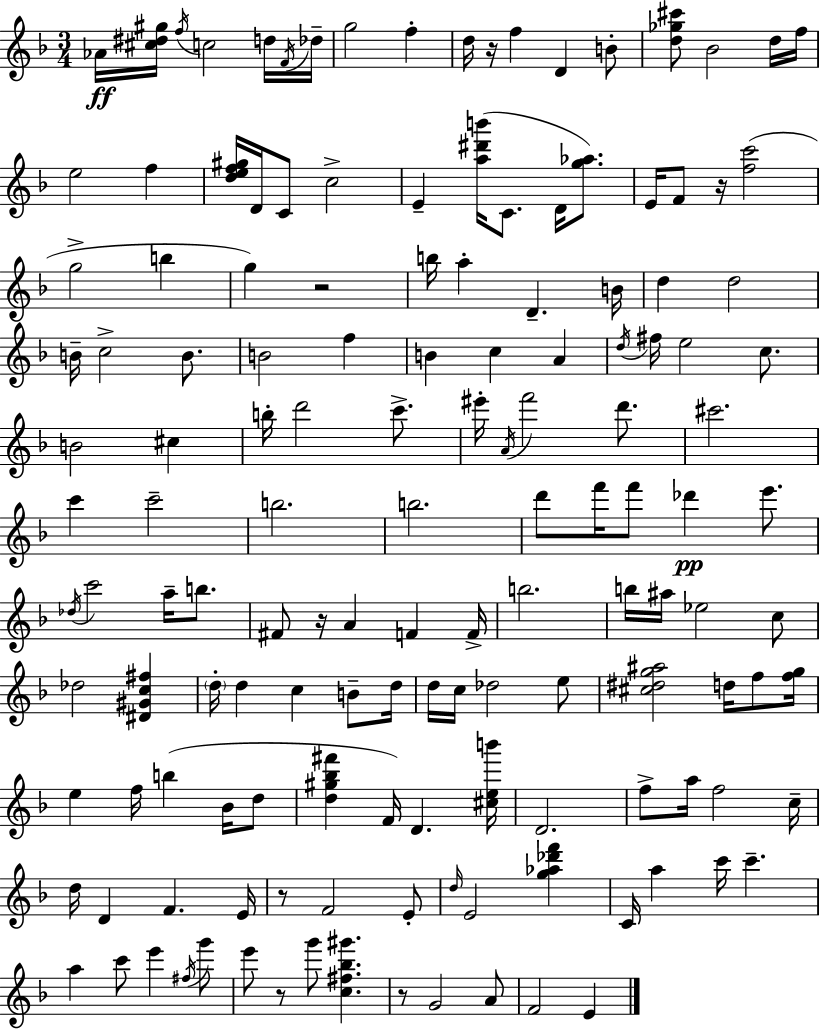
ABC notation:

X:1
T:
M:3/4
L:1/8
K:F
!ff!_A/2 [^c^d^g]/2 {/f/2} =c4 =d/2 {/F/2} !tenuto!_d/2 | g4 .f2 | d/2 z/2 f2 D2 .=B | [d_g^c'] B4 d/2 f/2 |
e4 f2 | [def^g]/2 D/2 C !accent!c4 | !tenuto!E2 ([a^d'=b']/2 C3/2 =D/2 [g_a]3/2) | E/2 F z/2 ([fc']4 |
!accent!g4 =b2 | g2) z4 | =b/2 .a2 !tenuto!D3 =B/2 | d2 d4 |
!tenuto!=B/2 !accent!c4 =B3/2 | =B4 f2 | =B2 c2 A2 | {/d/2} ^f/2 e4 c3/2 |
=B4 ^c2 | .=b/2 d'4 !accent!c'3/2 | .^e'/2 {/A/2} f'4 d'3/2 | ^c'6 |
c'2 !tenuto!c'4 | =b6 | =b6 | d' f'/2 f' !pp!_d'2 e'3/2 |
{/_d/2} c'4 !tenuto!a/2 =b3/2 | ^F z/2 A2 =F2 !accent!=F/2 | =b6 | =b/2 ^a/2 _e4 c |
_d4 [^D^Gc^f]2 | .d/2 d2 c2 !tenuto!=B d/2 | d/2 c/2 _d4 e | [^c^dg^a]4 =d/2 f [fg]/2 |
e2 f/2 (=b2 _B/2 d | [d^gb^f']2 =F/2) D3 [^ce=b']/2 | D6 | !accent!f a/2 f4 !tenuto!c/2 |
d/2 D2 F3 E/2 | z F4 .E | {d/2} E4 [g_a_d'f']2 | C/2 a2 c'/2 !tenuto!c'3 |
a2 c' e'2 {/^f/2} g' | e' z g' [c^fb^g']3 | z G4 A | F4 E2 |]